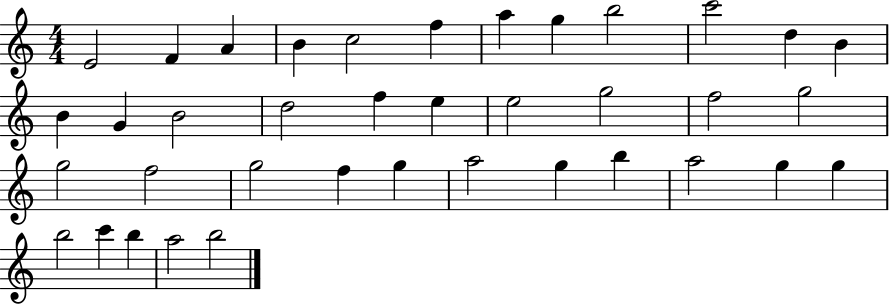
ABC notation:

X:1
T:
M:4/4
L:1/8
K:C
E4 F2 A2 | B2 c4 f2 | a2 g2 b4 | c'4 d2 B2 |
B2 G2 B4 | d4 f2 e2 | e4 g4 | f4 g4 |
g4 f4 | g4 f2 g2 | a4 g2 b2 | a4 g2 g2 |
b4 c'2 b2 | a4 b4 |]